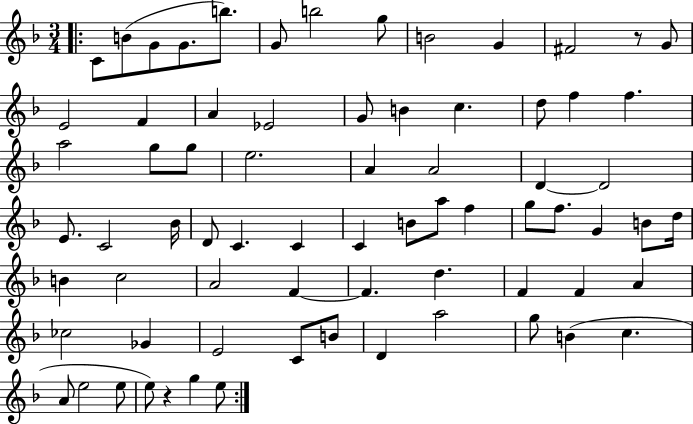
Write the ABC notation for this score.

X:1
T:
M:3/4
L:1/8
K:F
|: C (=B G G3/2 =b3/2) | G =b4 g | =B4 G2 | ^F4 z G |
E4 F2 | A2 _E4 | G =B2 c3 | d f2 f3 |
a4 g g | e6 | A2 A4 | D2- D4 |
E3/2 C4 B/2 | D C3 C2 | C2 =B a f2 | g f3/2 G2 =B d/2 |
=B2 c4 | A4 F2- | F3 d3 | F2 F2 A2 |
_c4 _G2 | E4 C =B | D2 a4 | g (=B2 c3 |
A e4 e | e) z2 g2 e :|